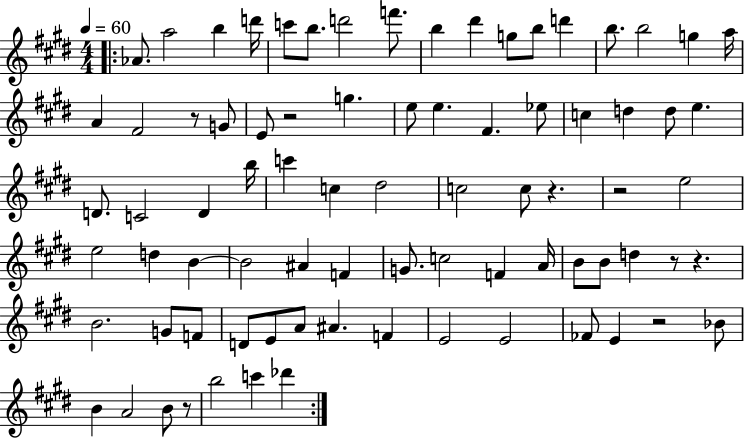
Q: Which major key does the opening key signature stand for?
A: E major